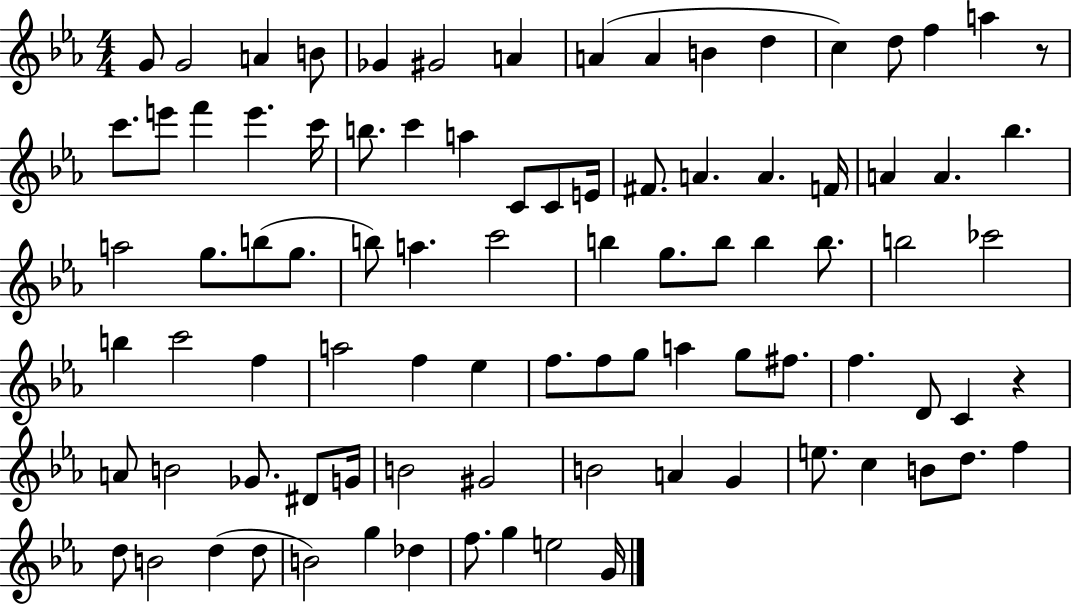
G4/e G4/h A4/q B4/e Gb4/q G#4/h A4/q A4/q A4/q B4/q D5/q C5/q D5/e F5/q A5/q R/e C6/e. E6/e F6/q E6/q. C6/s B5/e. C6/q A5/q C4/e C4/e E4/s F#4/e. A4/q. A4/q. F4/s A4/q A4/q. Bb5/q. A5/h G5/e. B5/e G5/e. B5/e A5/q. C6/h B5/q G5/e. B5/e B5/q B5/e. B5/h Cb6/h B5/q C6/h F5/q A5/h F5/q Eb5/q F5/e. F5/e G5/e A5/q G5/e F#5/e. F5/q. D4/e C4/q R/q A4/e B4/h Gb4/e. D#4/e G4/s B4/h G#4/h B4/h A4/q G4/q E5/e. C5/q B4/e D5/e. F5/q D5/e B4/h D5/q D5/e B4/h G5/q Db5/q F5/e. G5/q E5/h G4/s